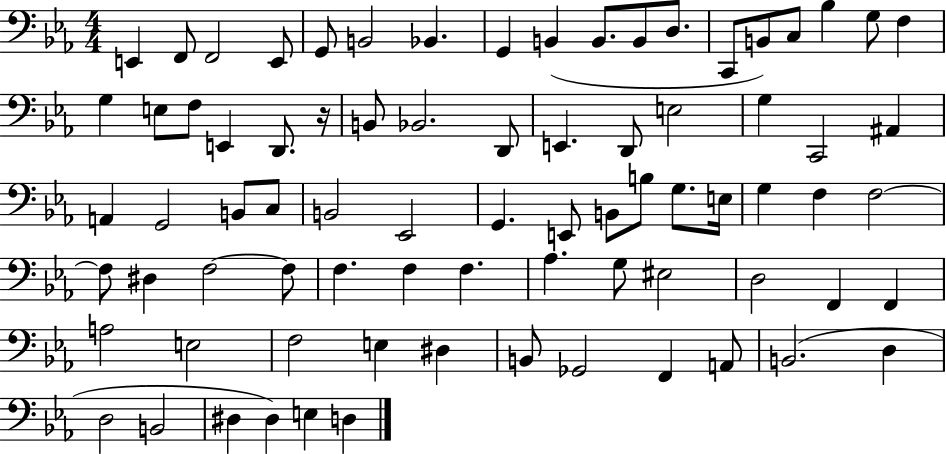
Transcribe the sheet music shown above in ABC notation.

X:1
T:
M:4/4
L:1/8
K:Eb clef=bass
=E,,2 F,, F,,4 =E,, | G,, =B,,4 _B,,3 | G,,2 (=B,,2 =B,,3/2 =B,, D,3/2 | C,, =B,,) C, _B,2 G, F,2 |
G,2 =E, F, =E,,2 D,,3/2 z/2 | =B,, _B,,6 D,, | =E,,3 D,, =E,4 | G,2 C,,4 ^A,,2 |
=A,,2 G,,4 =B,, C, | =B,,4 E,,4 | G,,3 =E,, =B,, =B, G,3/2 =E,/2 | G,2 F,2 F,4- |
F, ^D,2 F,4- F, | F,3 F,2 F,3 | A,3 G, ^E,4 | D,4 F,,2 F,,2 |
=A,4 =E,4 | F,4 =E,2 ^D,2 | =B,, _G,,4 F,,2 =A,, | (=B,,6 D,2 |
D,4 =B,,4 | ^D,2 ^D,2) =E,2 =D,2 |]